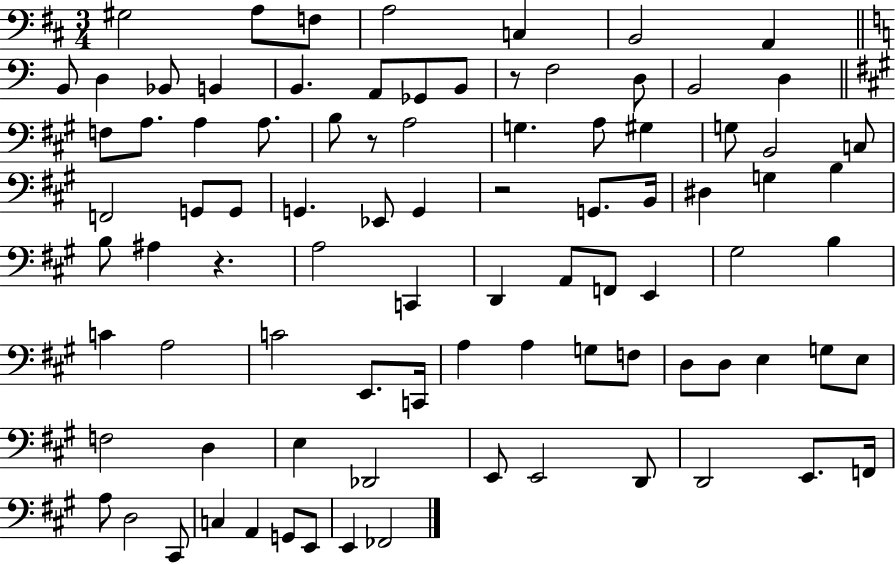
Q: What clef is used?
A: bass